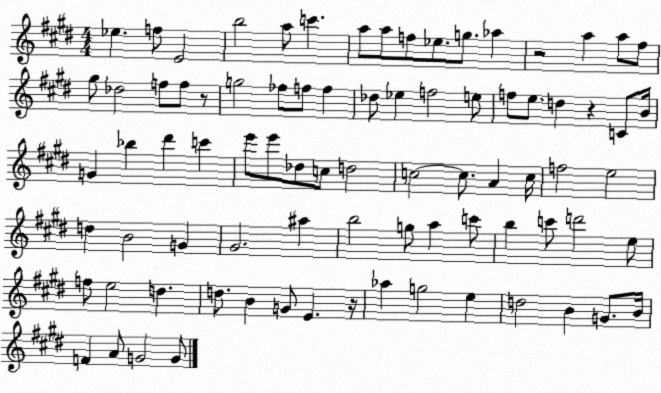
X:1
T:
M:4/4
L:1/8
K:E
_e3 =f =E4 | b4 a =c'3 | a a =f _e3/2 =g3/2 _a2 | z4 a2 a f |
g _d4 =f =f z | =g4 _f =f =f2 | _d _e2 =f4 =e | =f e3/2 =d2 z2 =C B/2 |
=G2 _b2 d'2 =c'2 | e' e' _d =c =d4 | =c4- =c3/2 A2 =c/2 | =f4 e4 |
=d2 B4 =G2 | G6 ^a2 | b4 =g a2 =c' | b2 =c' =d'4 e |
=f e4 =d3 | =d3/2 B2 =G E3 z/2 | _a2 =g4 e2 | =d4 B2 =G3/2 B/2 |
=F2 A =G4 =G |]